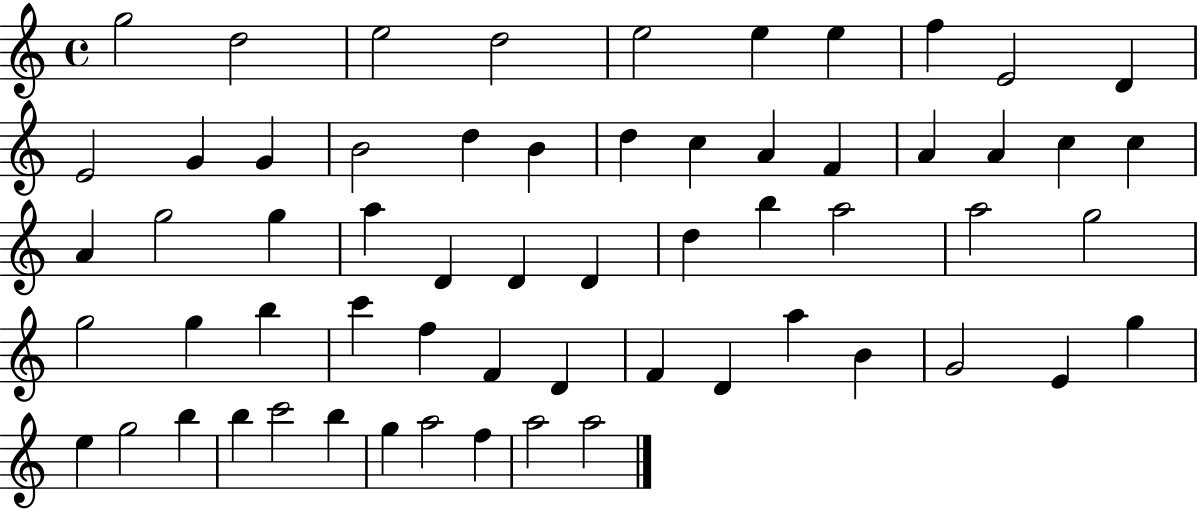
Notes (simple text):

G5/h D5/h E5/h D5/h E5/h E5/q E5/q F5/q E4/h D4/q E4/h G4/q G4/q B4/h D5/q B4/q D5/q C5/q A4/q F4/q A4/q A4/q C5/q C5/q A4/q G5/h G5/q A5/q D4/q D4/q D4/q D5/q B5/q A5/h A5/h G5/h G5/h G5/q B5/q C6/q F5/q F4/q D4/q F4/q D4/q A5/q B4/q G4/h E4/q G5/q E5/q G5/h B5/q B5/q C6/h B5/q G5/q A5/h F5/q A5/h A5/h